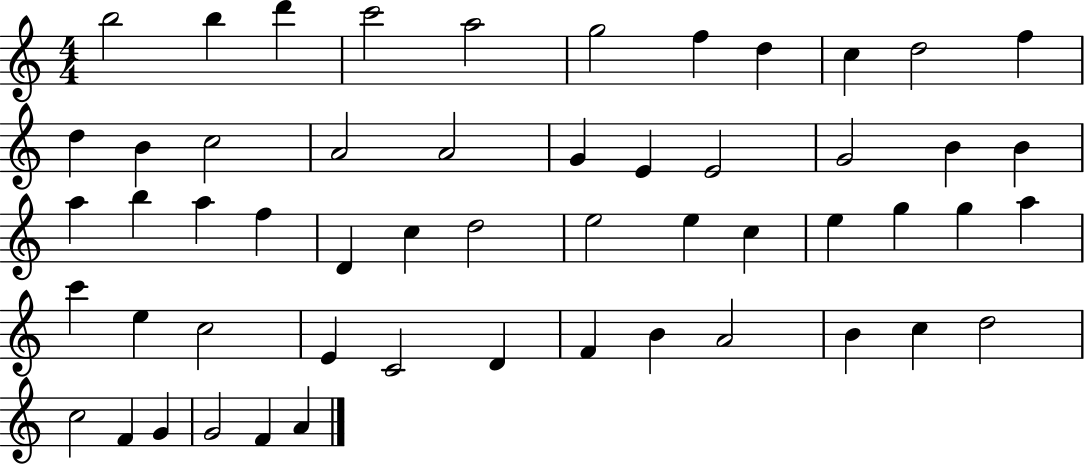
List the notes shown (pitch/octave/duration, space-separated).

B5/h B5/q D6/q C6/h A5/h G5/h F5/q D5/q C5/q D5/h F5/q D5/q B4/q C5/h A4/h A4/h G4/q E4/q E4/h G4/h B4/q B4/q A5/q B5/q A5/q F5/q D4/q C5/q D5/h E5/h E5/q C5/q E5/q G5/q G5/q A5/q C6/q E5/q C5/h E4/q C4/h D4/q F4/q B4/q A4/h B4/q C5/q D5/h C5/h F4/q G4/q G4/h F4/q A4/q